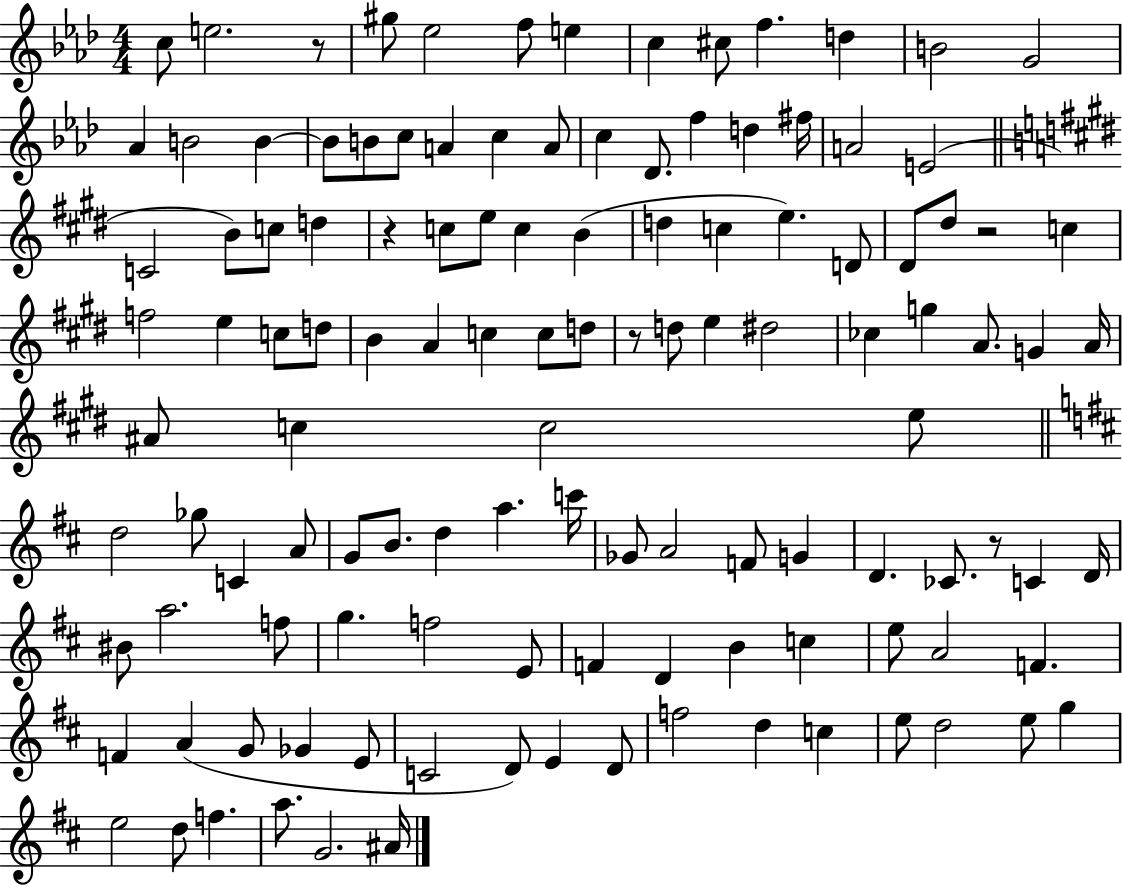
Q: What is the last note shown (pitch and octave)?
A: A#4